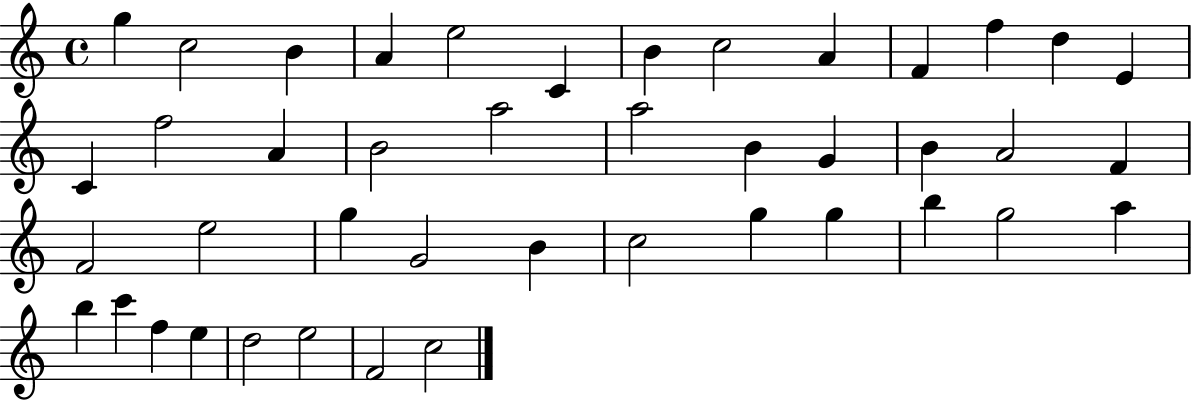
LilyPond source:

{
  \clef treble
  \time 4/4
  \defaultTimeSignature
  \key c \major
  g''4 c''2 b'4 | a'4 e''2 c'4 | b'4 c''2 a'4 | f'4 f''4 d''4 e'4 | \break c'4 f''2 a'4 | b'2 a''2 | a''2 b'4 g'4 | b'4 a'2 f'4 | \break f'2 e''2 | g''4 g'2 b'4 | c''2 g''4 g''4 | b''4 g''2 a''4 | \break b''4 c'''4 f''4 e''4 | d''2 e''2 | f'2 c''2 | \bar "|."
}